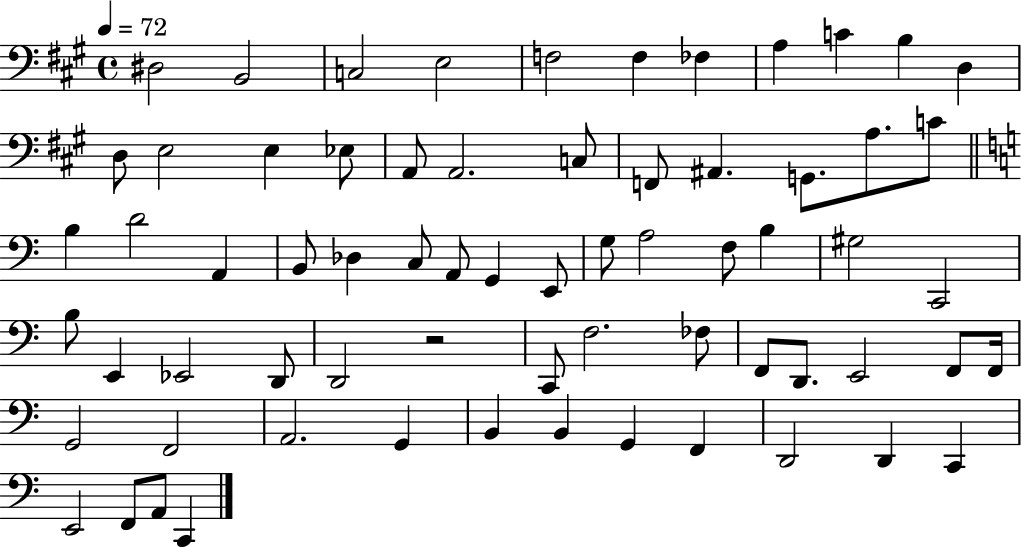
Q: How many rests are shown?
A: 1